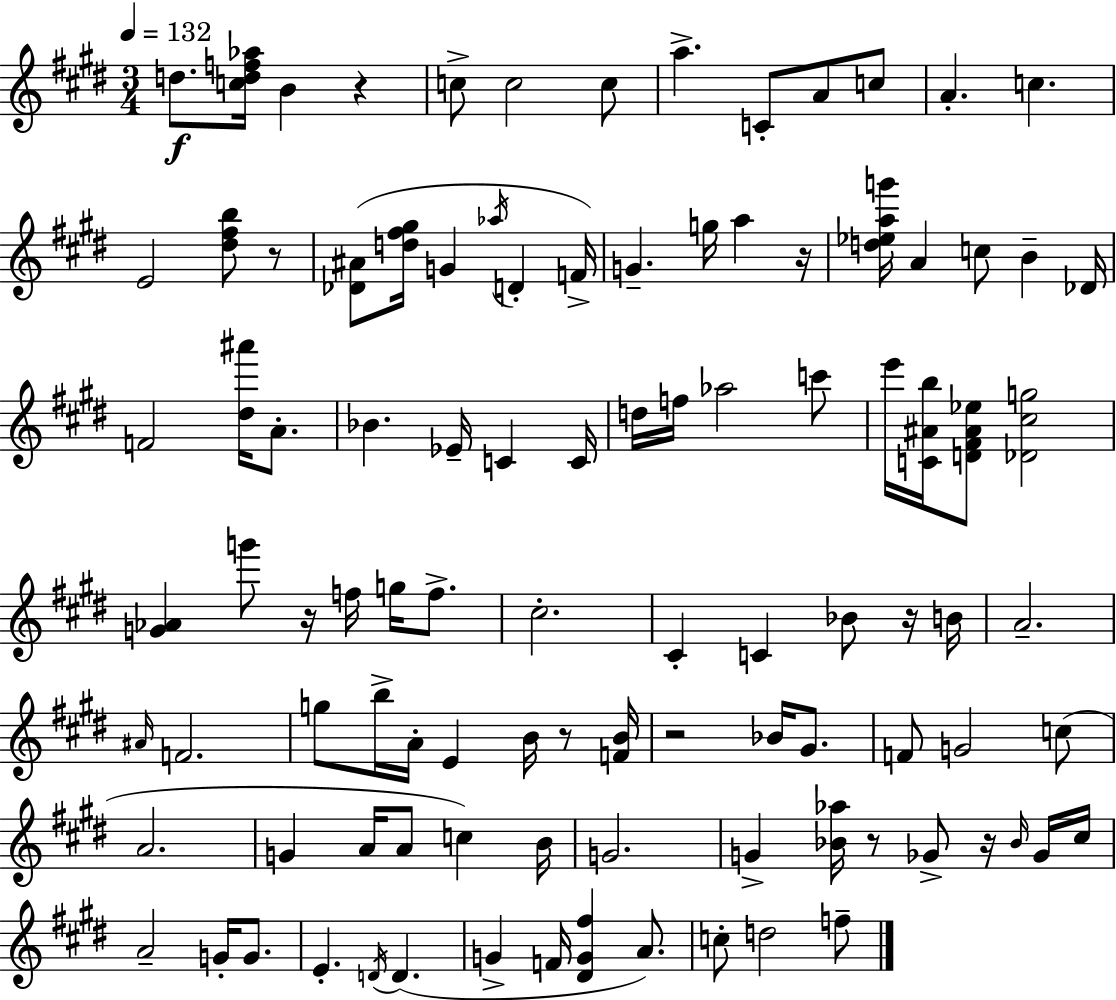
{
  \clef treble
  \numericTimeSignature
  \time 3/4
  \key e \major
  \tempo 4 = 132
  d''8.\f <c'' d'' f'' aes''>16 b'4 r4 | c''8-> c''2 c''8 | a''4.-> c'8-. a'8 c''8 | a'4.-. c''4. | \break e'2 <dis'' fis'' b''>8 r8 | <des' ais'>8( <d'' fis'' gis''>16 g'4 \acciaccatura { aes''16 } d'4-. f'16->) | g'4.-- g''16 a''4 r16 | <d'' ees'' a'' g'''>16 a'4 c''8 b'4-- des'16 | \break f'2 <dis'' ais'''>16 a'8.-. | bes'4. ees'16-- c'4 c'16 | d''16 f''16 aes''2 c'''8 | e'''16 <c' ais' b''>16 <d' fis' ais' ees''>8 <des' cis'' g''>2 | \break <g' aes'>4 g'''8 r16 f''16 g''16 f''8.-> | cis''2.-. | cis'4-. c'4 bes'8 r16 b'16 | a'2.-- | \break \grace { ais'16 } f'2. | g''8 b''16-> a'16-. e'4 b'16 r8 <f' b'>16 | r2 bes'16 gis'8. | f'8 g'2 c''8( | \break a'2. | g'4 a'16 a'8 c''4) b'16 | g'2. | g'4-> <bes' aes''>16 r8 ges'8-> r16 \grace { bes'16 } ges'16 cis''16 | \break a'2-- g'16-. g'8. | e'4.-. \acciaccatura { d'16 } d'4.( | g'4-> f'16 <dis' g' fis''>4 a'8.) | c''8-. d''2 f''8-- | \break \bar "|."
}